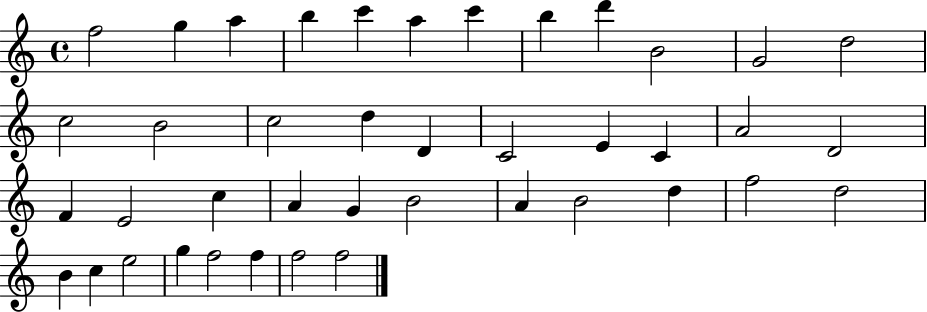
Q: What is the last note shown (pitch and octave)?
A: F5